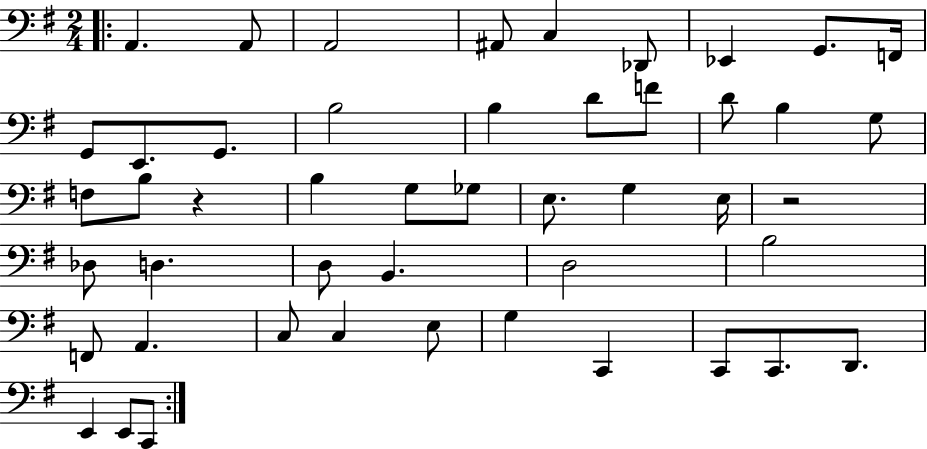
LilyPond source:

{
  \clef bass
  \numericTimeSignature
  \time 2/4
  \key g \major
  \repeat volta 2 { \bar ".|:" a,4. a,8 | a,2 | ais,8 c4 des,8 | ees,4 g,8. f,16 | \break g,8 e,8. g,8. | b2 | b4 d'8 f'8 | d'8 b4 g8 | \break f8 b8 r4 | b4 g8 ges8 | e8. g4 e16 | r2 | \break des8 d4. | d8 b,4. | d2 | b2 | \break f,8 a,4. | c8 c4 e8 | g4 c,4 | c,8 c,8. d,8. | \break e,4 e,8 c,8 | }
}